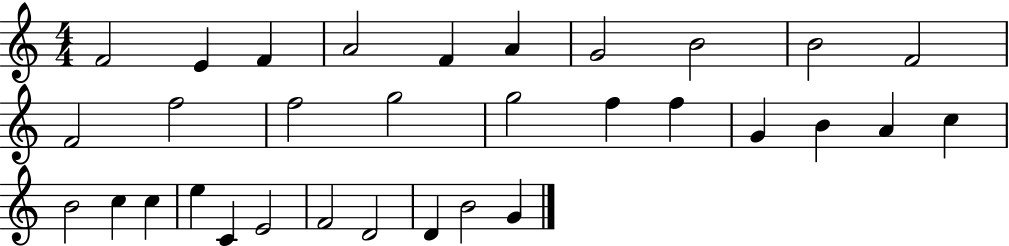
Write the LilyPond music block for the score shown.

{
  \clef treble
  \numericTimeSignature
  \time 4/4
  \key c \major
  f'2 e'4 f'4 | a'2 f'4 a'4 | g'2 b'2 | b'2 f'2 | \break f'2 f''2 | f''2 g''2 | g''2 f''4 f''4 | g'4 b'4 a'4 c''4 | \break b'2 c''4 c''4 | e''4 c'4 e'2 | f'2 d'2 | d'4 b'2 g'4 | \break \bar "|."
}